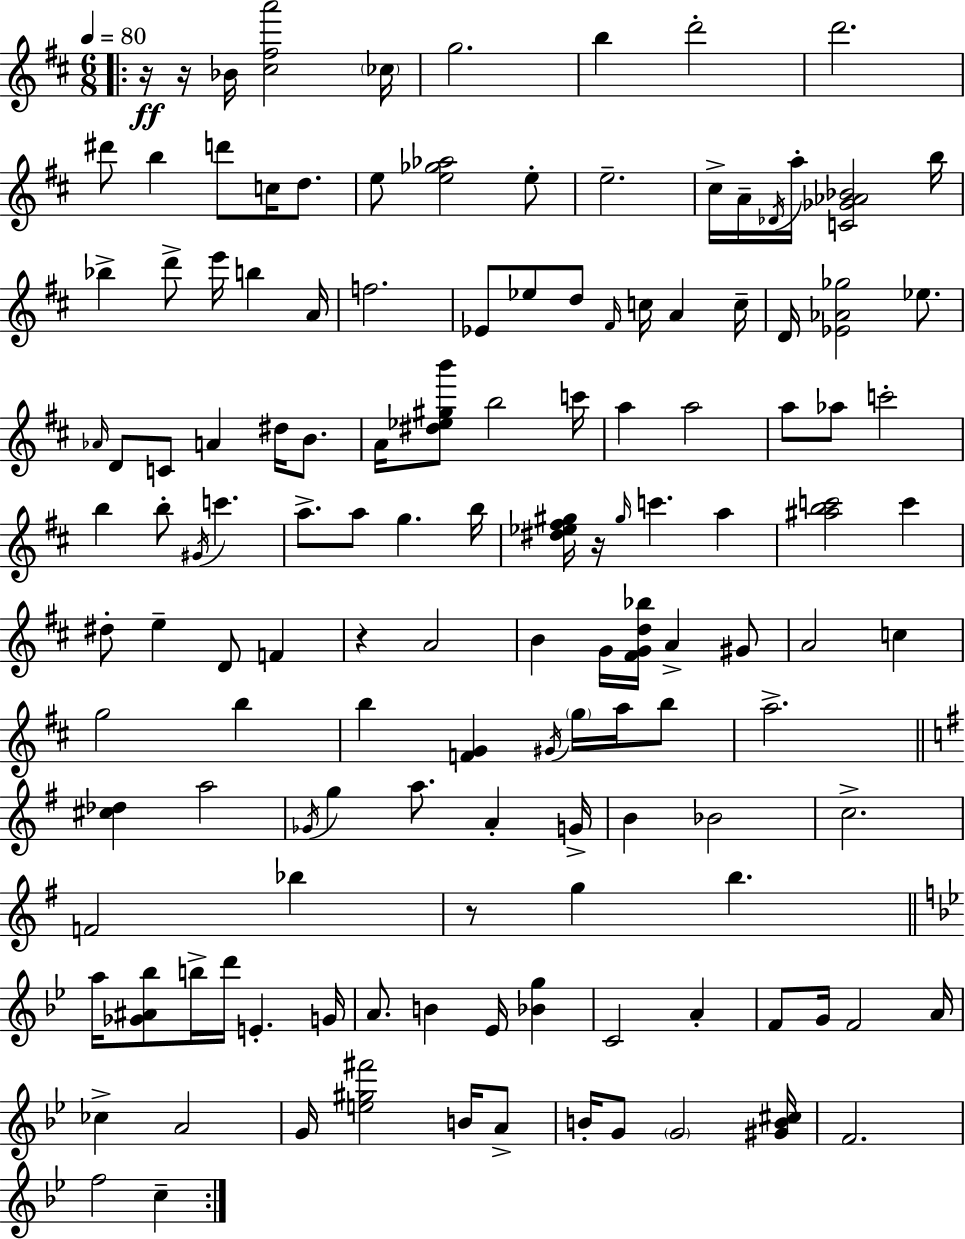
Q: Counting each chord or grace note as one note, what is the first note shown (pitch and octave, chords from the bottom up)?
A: Bb4